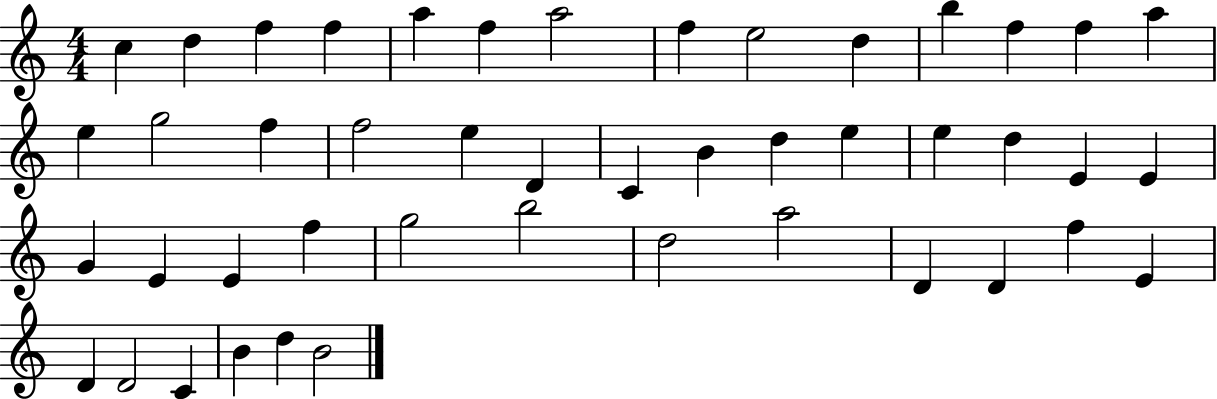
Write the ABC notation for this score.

X:1
T:
M:4/4
L:1/8
K:C
c2 d2 f2 f2 | a2 f2 a4 | f2 e4 d2 | b2 f2 f2 a2 |
e2 g4 f2 | f4 e2 D2 | C2 B2 d2 e2 | e2 d2 E2 E2 |
G2 E2 E2 f2 | g4 b4 | d4 a4 | D2 D2 f2 E2 |
D2 D4 C2 | B2 d2 B4 |]